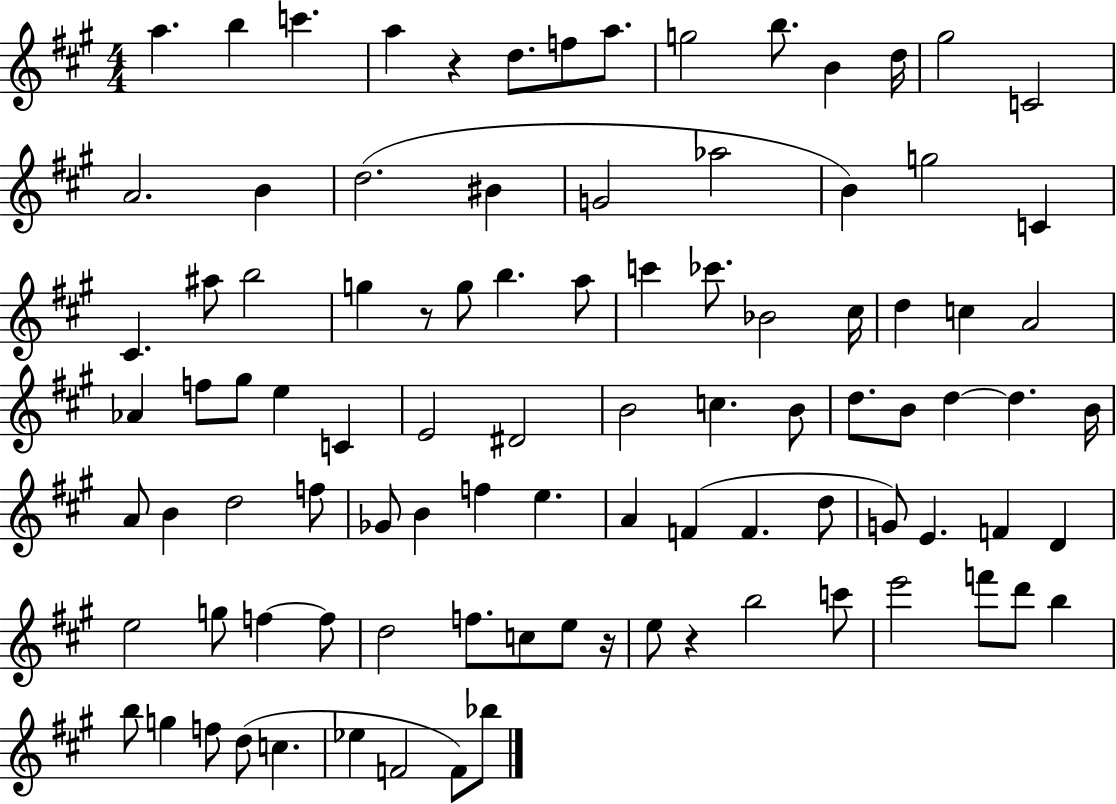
A5/q. B5/q C6/q. A5/q R/q D5/e. F5/e A5/e. G5/h B5/e. B4/q D5/s G#5/h C4/h A4/h. B4/q D5/h. B#4/q G4/h Ab5/h B4/q G5/h C4/q C#4/q. A#5/e B5/h G5/q R/e G5/e B5/q. A5/e C6/q Cb6/e. Bb4/h C#5/s D5/q C5/q A4/h Ab4/q F5/e G#5/e E5/q C4/q E4/h D#4/h B4/h C5/q. B4/e D5/e. B4/e D5/q D5/q. B4/s A4/e B4/q D5/h F5/e Gb4/e B4/q F5/q E5/q. A4/q F4/q F4/q. D5/e G4/e E4/q. F4/q D4/q E5/h G5/e F5/q F5/e D5/h F5/e. C5/e E5/e R/s E5/e R/q B5/h C6/e E6/h F6/e D6/e B5/q B5/e G5/q F5/e D5/e C5/q. Eb5/q F4/h F4/e Bb5/e